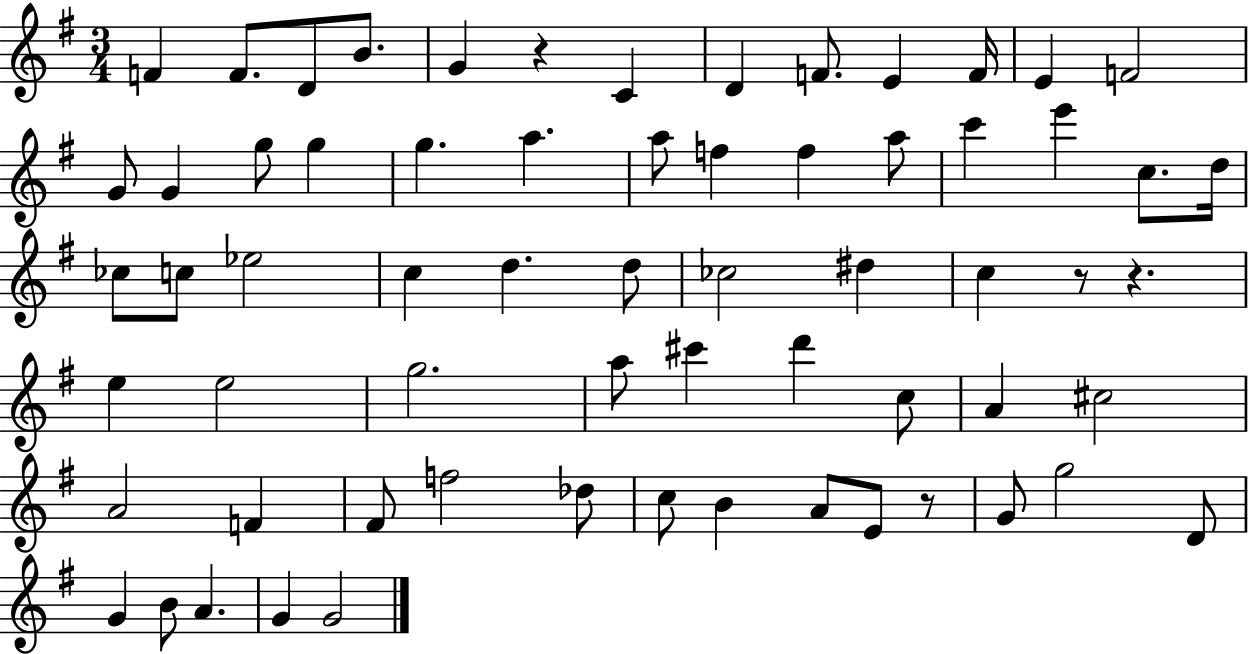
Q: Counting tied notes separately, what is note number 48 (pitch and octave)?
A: F5